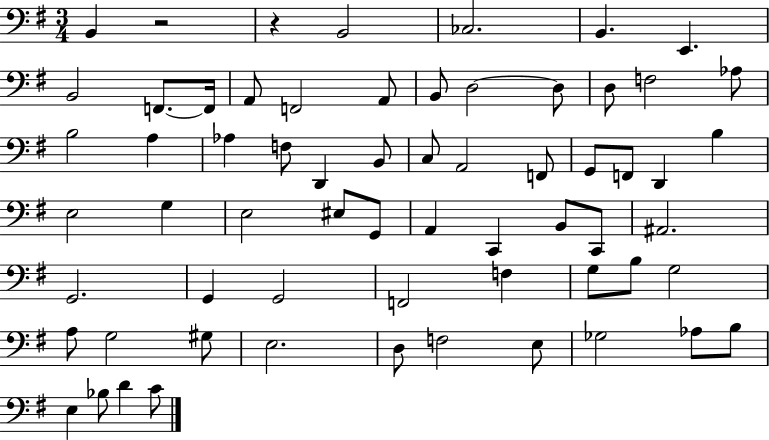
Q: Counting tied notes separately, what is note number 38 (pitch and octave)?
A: B2